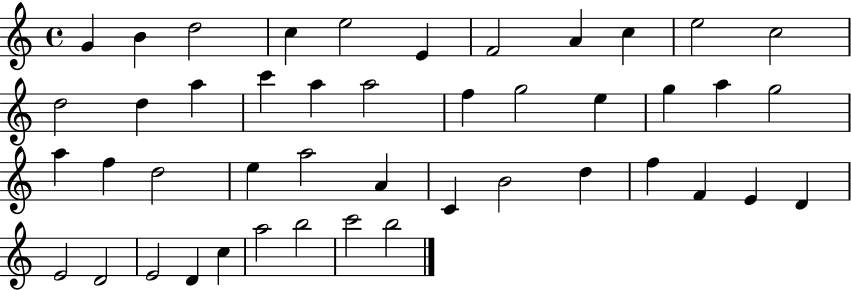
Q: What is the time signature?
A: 4/4